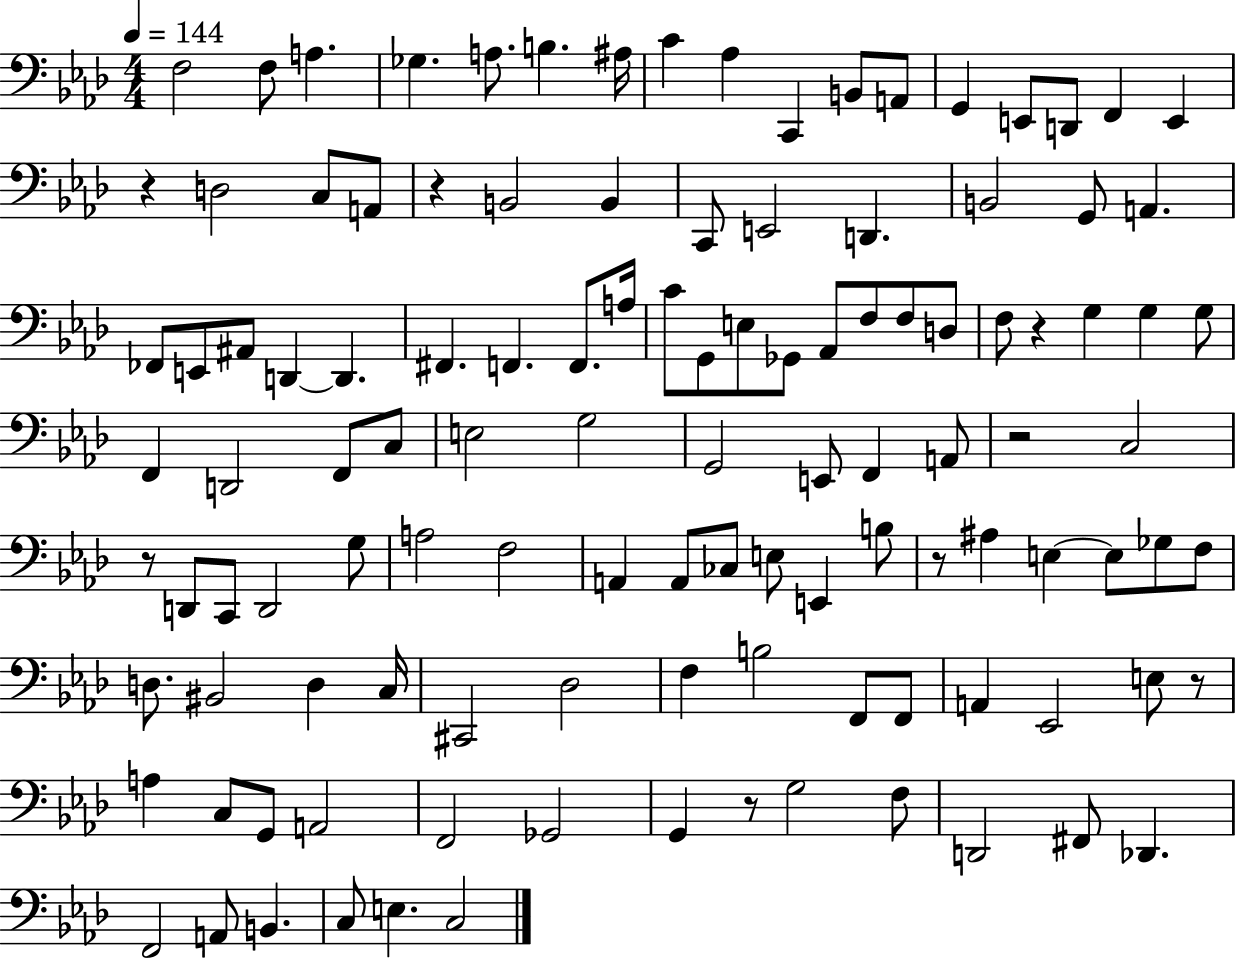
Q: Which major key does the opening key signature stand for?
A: Ab major